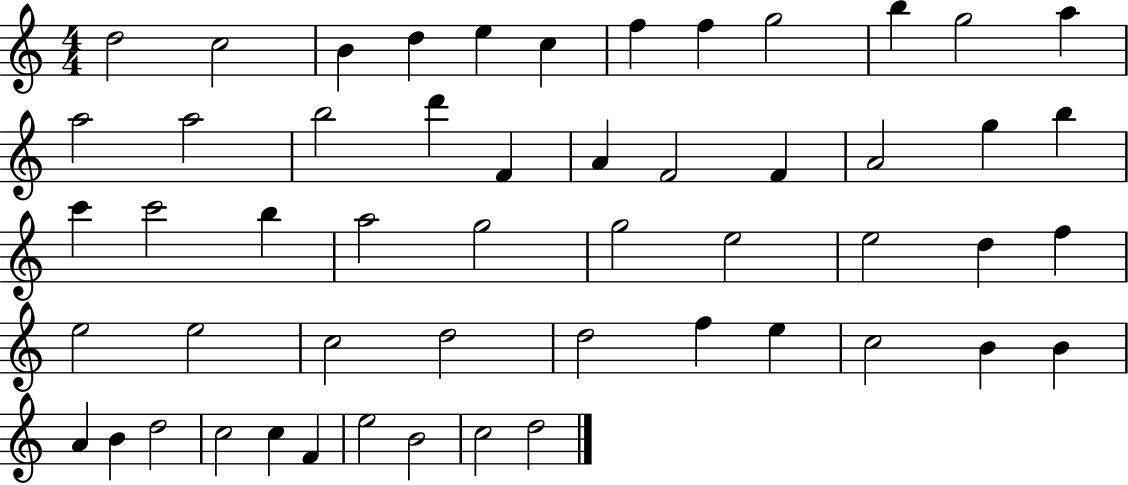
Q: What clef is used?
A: treble